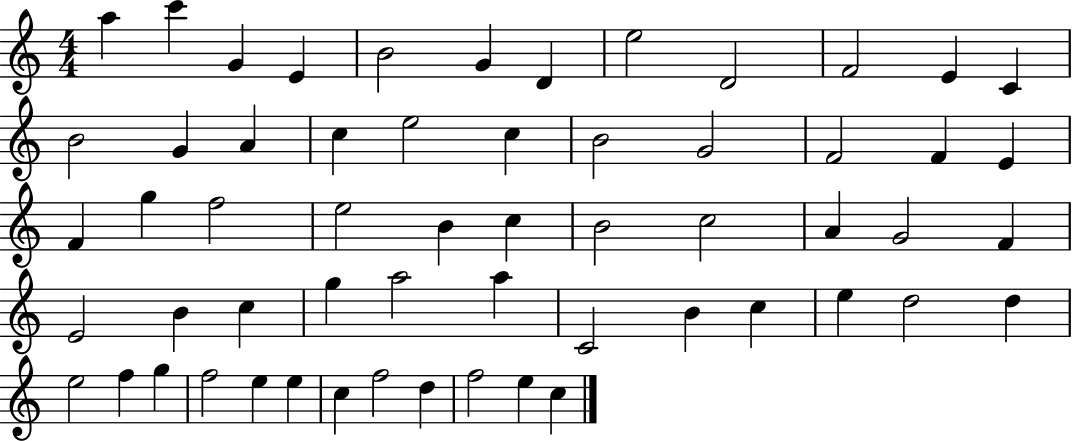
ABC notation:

X:1
T:
M:4/4
L:1/8
K:C
a2 c'2 G2 E2 | B4 G2 D2 | e4 D4 | F4 E2 C2 |
B4 G2 A2 | c2 e4 c2 | B4 G4 | F4 F2 E2 |
F2 g2 f4 | e4 B2 c2 | B4 c4 | A2 G4 F2 |
E4 B2 c2 | g2 a4 a2 | C4 B2 c2 | e2 d4 d2 |
e4 f2 g2 | f4 e2 e2 | c2 f4 d2 | f4 e2 c2 |]